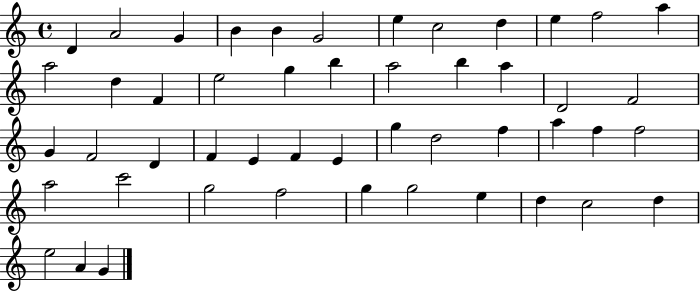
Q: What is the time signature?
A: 4/4